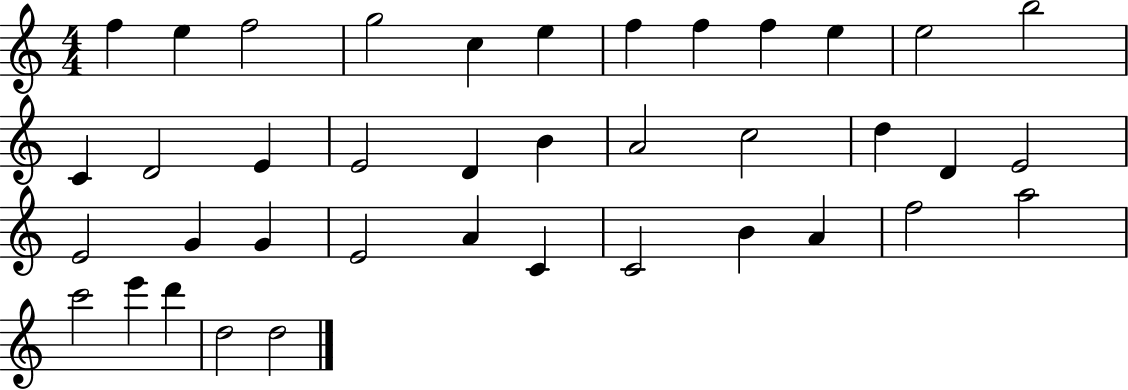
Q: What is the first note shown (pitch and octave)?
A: F5